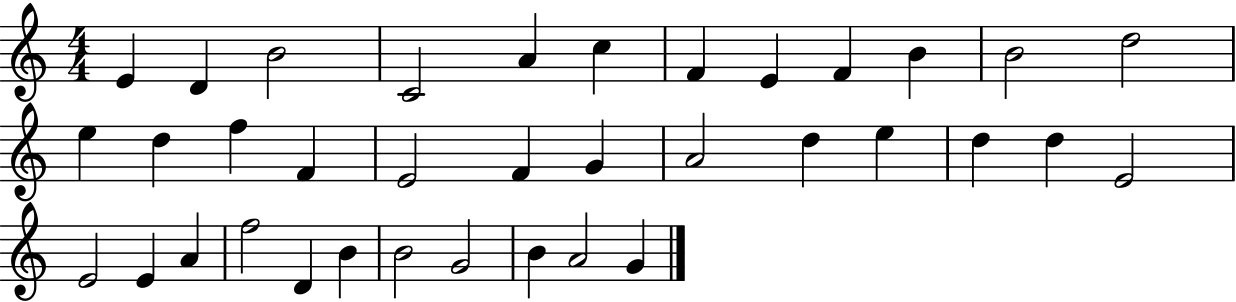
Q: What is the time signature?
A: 4/4